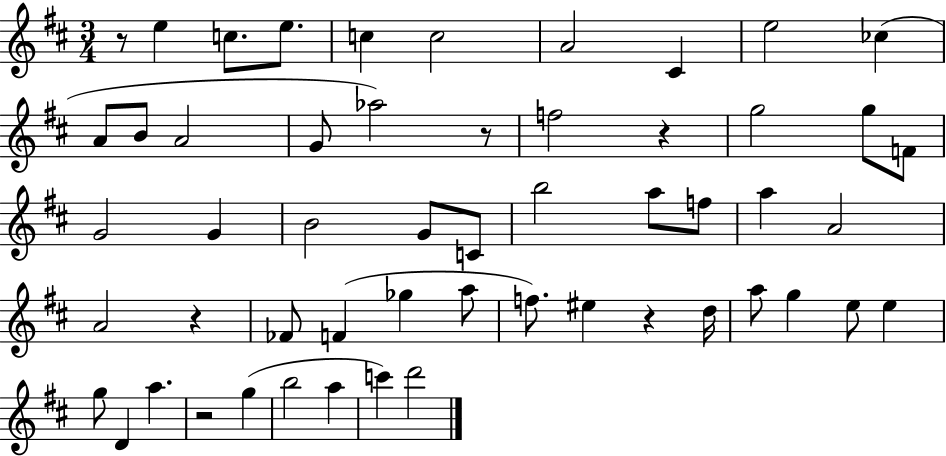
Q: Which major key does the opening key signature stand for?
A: D major